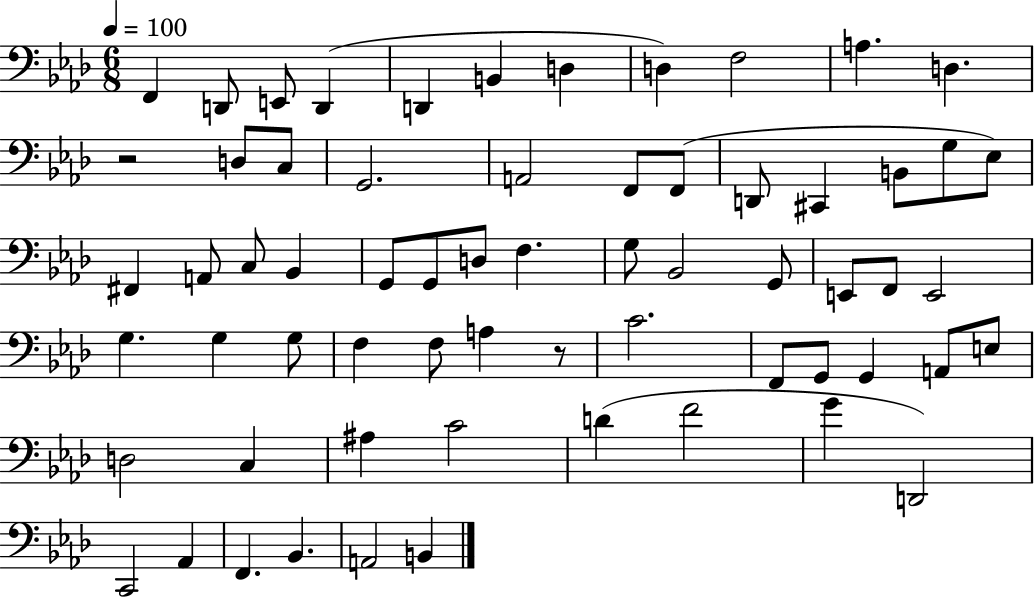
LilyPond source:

{
  \clef bass
  \numericTimeSignature
  \time 6/8
  \key aes \major
  \tempo 4 = 100
  f,4 d,8 e,8 d,4( | d,4 b,4 d4 | d4) f2 | a4. d4. | \break r2 d8 c8 | g,2. | a,2 f,8 f,8( | d,8 cis,4 b,8 g8 ees8) | \break fis,4 a,8 c8 bes,4 | g,8 g,8 d8 f4. | g8 bes,2 g,8 | e,8 f,8 e,2 | \break g4. g4 g8 | f4 f8 a4 r8 | c'2. | f,8 g,8 g,4 a,8 e8 | \break d2 c4 | ais4 c'2 | d'4( f'2 | g'4 d,2) | \break c,2 aes,4 | f,4. bes,4. | a,2 b,4 | \bar "|."
}